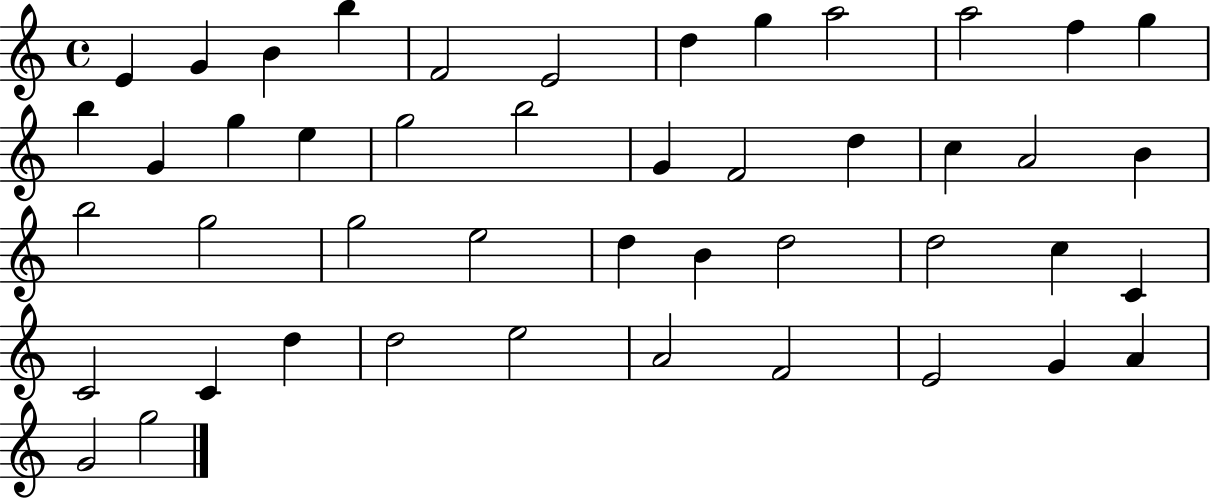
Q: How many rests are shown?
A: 0